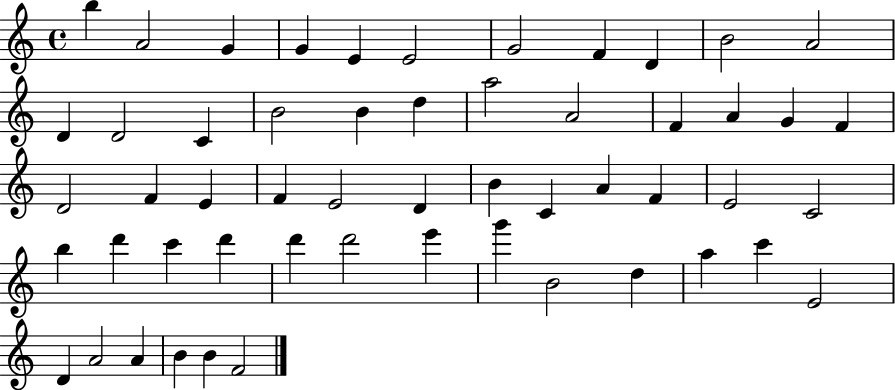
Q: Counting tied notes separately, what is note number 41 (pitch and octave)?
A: D6